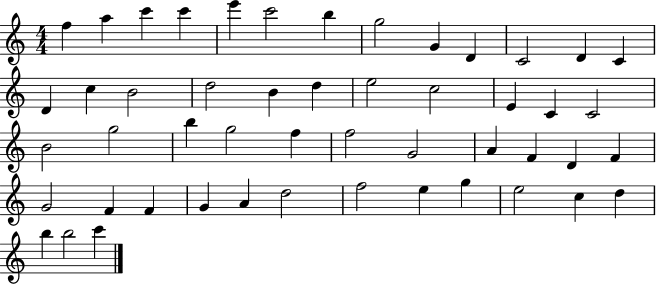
{
  \clef treble
  \numericTimeSignature
  \time 4/4
  \key c \major
  f''4 a''4 c'''4 c'''4 | e'''4 c'''2 b''4 | g''2 g'4 d'4 | c'2 d'4 c'4 | \break d'4 c''4 b'2 | d''2 b'4 d''4 | e''2 c''2 | e'4 c'4 c'2 | \break b'2 g''2 | b''4 g''2 f''4 | f''2 g'2 | a'4 f'4 d'4 f'4 | \break g'2 f'4 f'4 | g'4 a'4 d''2 | f''2 e''4 g''4 | e''2 c''4 d''4 | \break b''4 b''2 c'''4 | \bar "|."
}